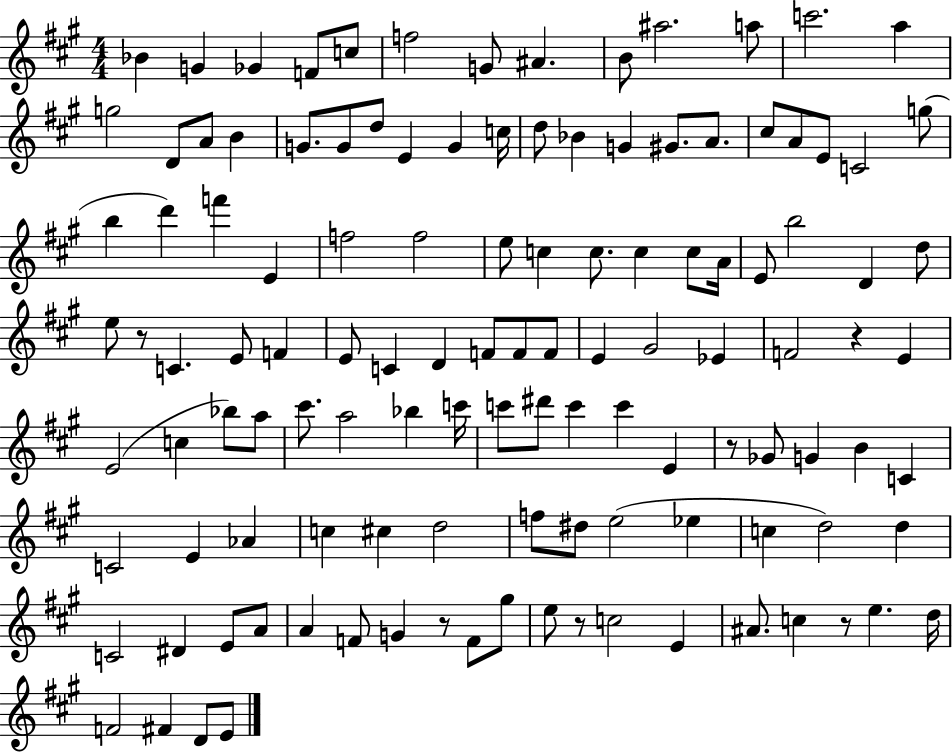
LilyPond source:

{
  \clef treble
  \numericTimeSignature
  \time 4/4
  \key a \major
  bes'4 g'4 ges'4 f'8 c''8 | f''2 g'8 ais'4. | b'8 ais''2. a''8 | c'''2. a''4 | \break g''2 d'8 a'8 b'4 | g'8. g'8 d''8 e'4 g'4 c''16 | d''8 bes'4 g'4 gis'8. a'8. | cis''8 a'8 e'8 c'2 g''8( | \break b''4 d'''4) f'''4 e'4 | f''2 f''2 | e''8 c''4 c''8. c''4 c''8 a'16 | e'8 b''2 d'4 d''8 | \break e''8 r8 c'4. e'8 f'4 | e'8 c'4 d'4 f'8 f'8 f'8 | e'4 gis'2 ees'4 | f'2 r4 e'4 | \break e'2( c''4 bes''8) a''8 | cis'''8. a''2 bes''4 c'''16 | c'''8 dis'''8 c'''4 c'''4 e'4 | r8 ges'8 g'4 b'4 c'4 | \break c'2 e'4 aes'4 | c''4 cis''4 d''2 | f''8 dis''8 e''2( ees''4 | c''4 d''2) d''4 | \break c'2 dis'4 e'8 a'8 | a'4 f'8 g'4 r8 f'8 gis''8 | e''8 r8 c''2 e'4 | ais'8. c''4 r8 e''4. d''16 | \break f'2 fis'4 d'8 e'8 | \bar "|."
}